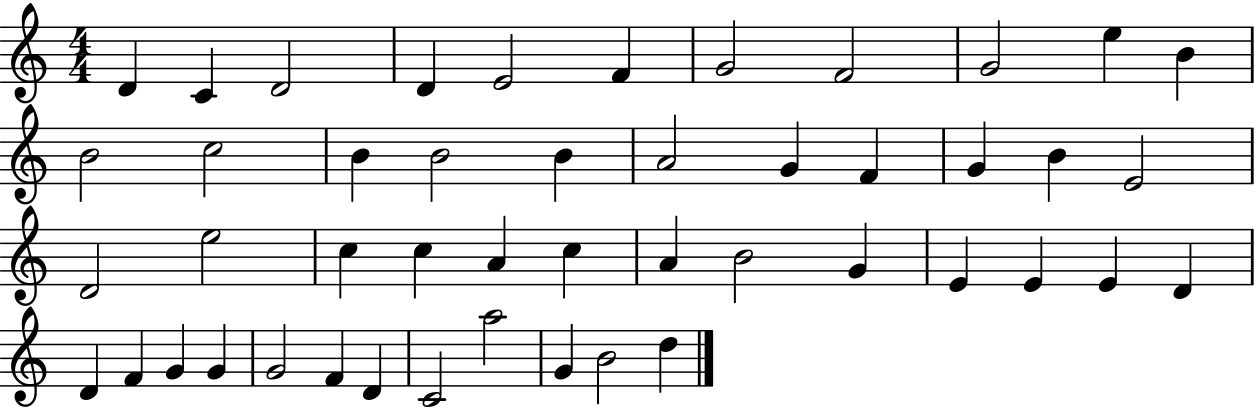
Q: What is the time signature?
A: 4/4